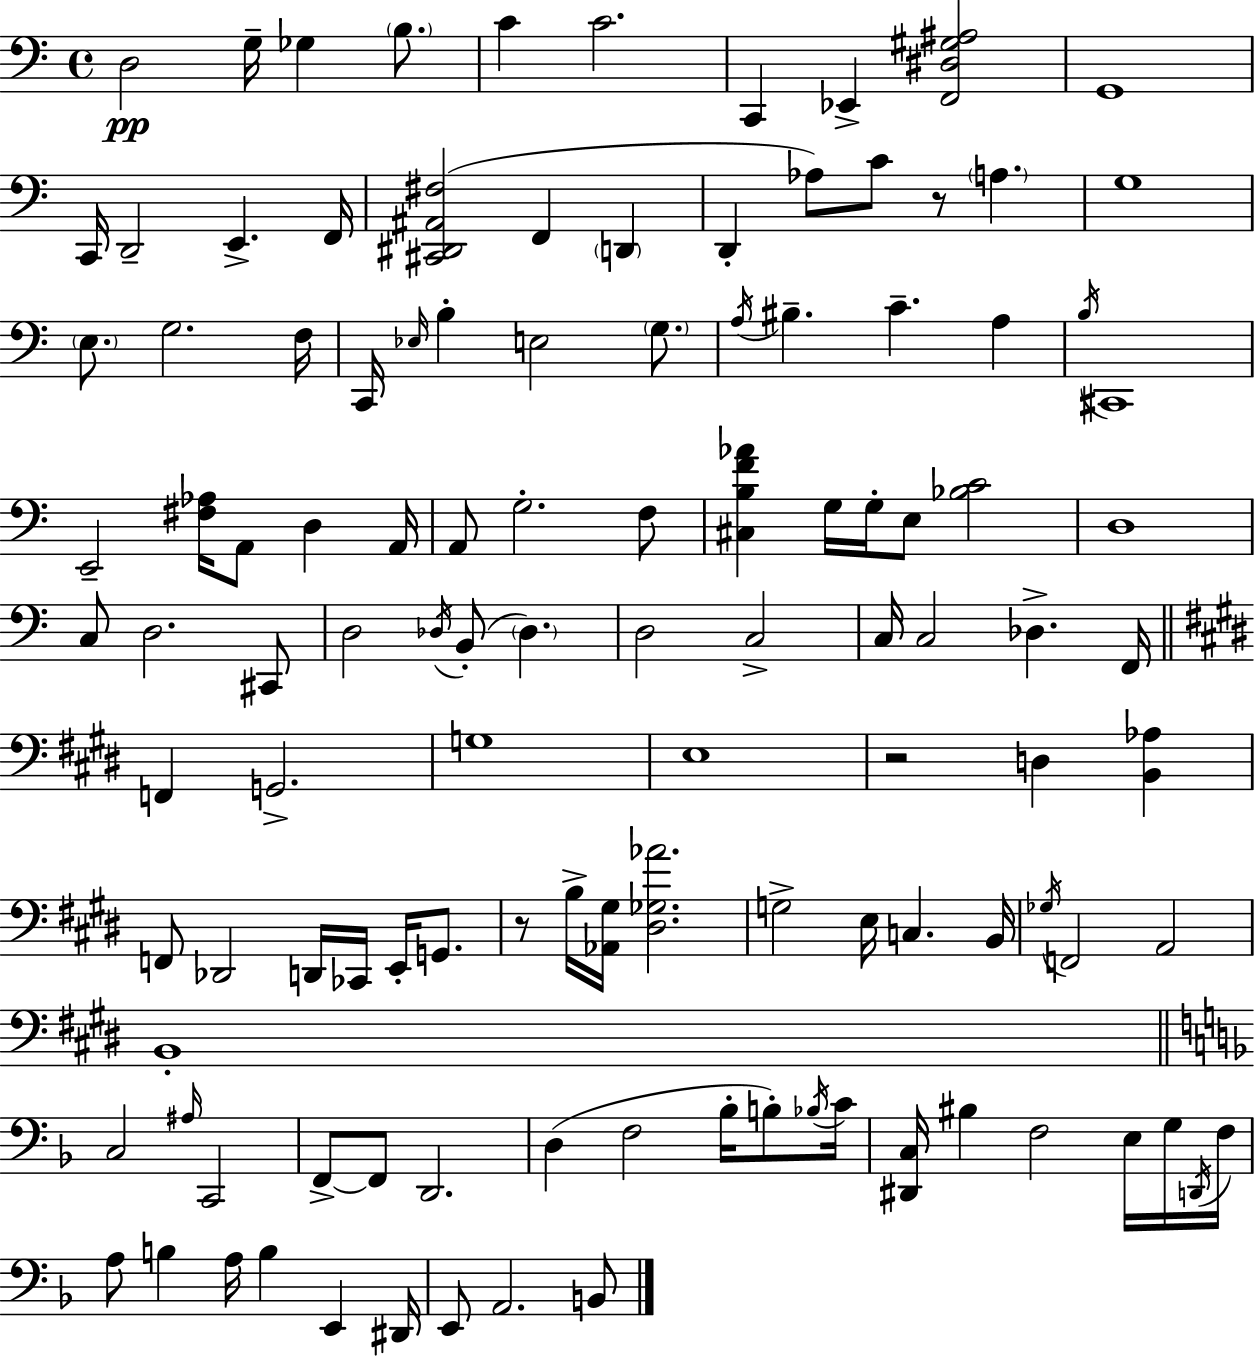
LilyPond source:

{
  \clef bass
  \time 4/4
  \defaultTimeSignature
  \key c \major
  d2\pp g16-- ges4 \parenthesize b8. | c'4 c'2. | c,4 ees,4-> <f, dis gis ais>2 | g,1 | \break c,16 d,2-- e,4.-> f,16 | <cis, dis, ais, fis>2( f,4 \parenthesize d,4 | d,4-. aes8) c'8 r8 \parenthesize a4. | g1 | \break \parenthesize e8. g2. f16 | c,16 \grace { ees16 } b4-. e2 \parenthesize g8. | \acciaccatura { a16 } bis4.-- c'4.-- a4 | \acciaccatura { b16 } cis,1 | \break e,2-- <fis aes>16 a,8 d4 a,16 | a,8 g2.-. f8 | <cis b f' aes'>4 g16 g16-. e8 <bes c'>2 | d1 | \break c8 d2. cis,8 | d2 \acciaccatura { des16 }( b,8-. \parenthesize des4.) | d2 c2-> | c16 c2 des4.-> f,16 | \break \bar "||" \break \key e \major f,4 g,2.-> | g1 | e1 | r2 d4 <b, aes>4 | \break f,8 des,2 d,16 ces,16 e,16-. g,8. | r8 b16-> <aes, gis>16 <dis ges aes'>2. | g2-> e16 c4. b,16 | \acciaccatura { ges16 } f,2 a,2 | \break b,1-. | \bar "||" \break \key f \major c2 \grace { ais16 } c,2 | f,8->~ f,8 d,2. | d4( f2 bes16-. b8-.) \acciaccatura { bes16 } c'16 | <dis, c>16 bis4 f2 e16 g16 \acciaccatura { d,16 } f16 | \break a8 b4 a16 b4 e,4 dis,16 | e,8 a,2. b,8 | \bar "|."
}